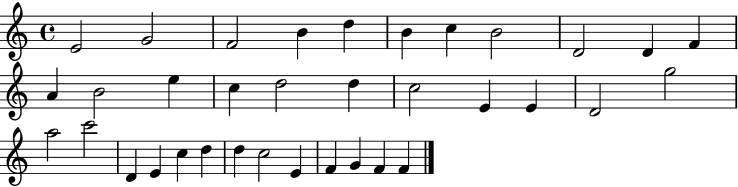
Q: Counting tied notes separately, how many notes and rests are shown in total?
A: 35